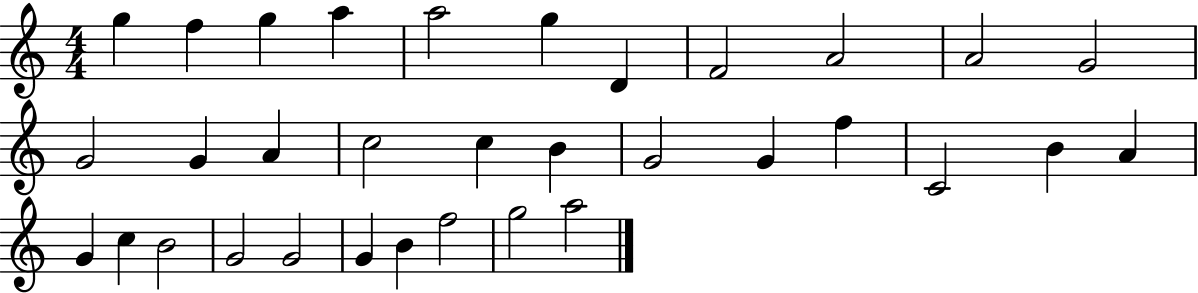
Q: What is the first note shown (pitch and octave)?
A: G5